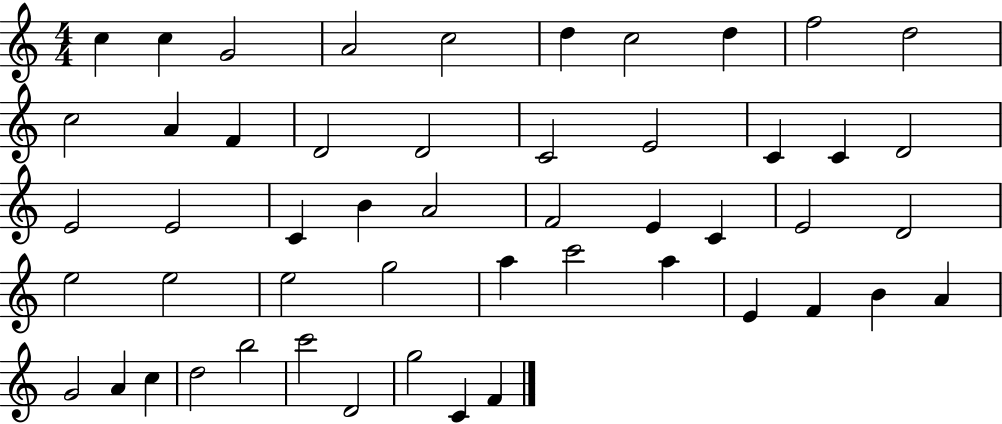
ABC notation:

X:1
T:
M:4/4
L:1/8
K:C
c2 c2 G4 | A4 c4 | d2 c4 d2 | f4 d4 |
c4 A2 F2 | D4 D4 | C4 E4 | C2 C2 D4 |
E4 E4 | C2 B2 A4 | F4 E2 C2 | E4 D4 |
e4 e4 | e4 g4 | a2 c'4 a2 | E2 F2 B2 A2 |
G4 A2 c2 | d4 b4 | c'4 D4 | g4 C2 F2 |]